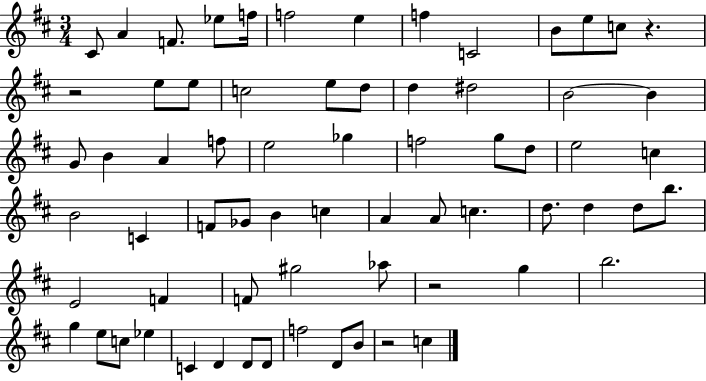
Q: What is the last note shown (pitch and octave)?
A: C5